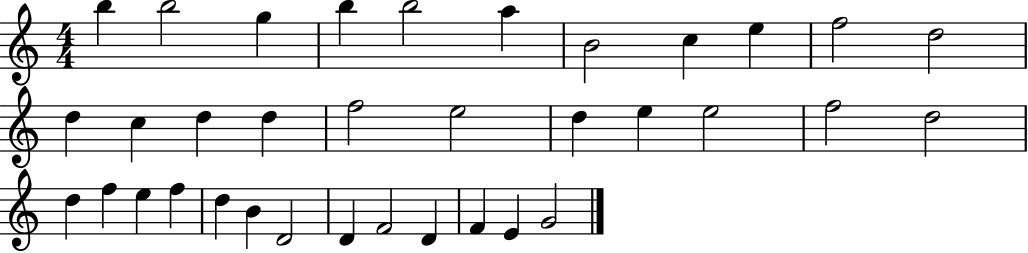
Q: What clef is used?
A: treble